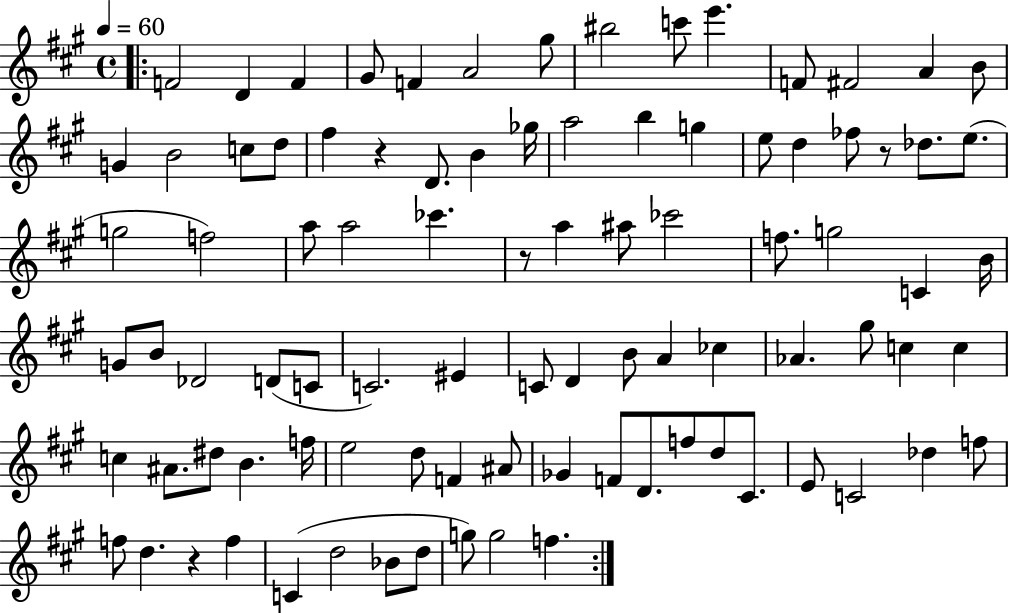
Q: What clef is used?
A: treble